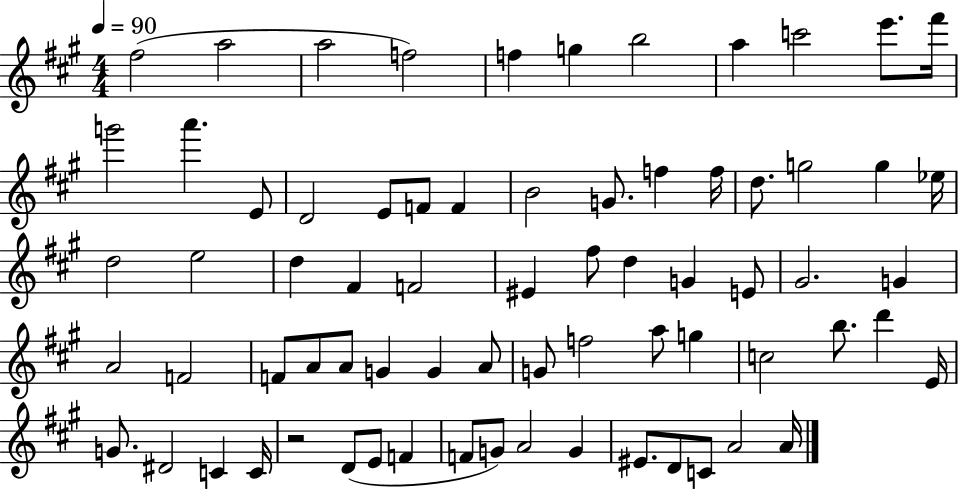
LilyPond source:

{
  \clef treble
  \numericTimeSignature
  \time 4/4
  \key a \major
  \tempo 4 = 90
  fis''2( a''2 | a''2 f''2) | f''4 g''4 b''2 | a''4 c'''2 e'''8. fis'''16 | \break g'''2 a'''4. e'8 | d'2 e'8 f'8 f'4 | b'2 g'8. f''4 f''16 | d''8. g''2 g''4 ees''16 | \break d''2 e''2 | d''4 fis'4 f'2 | eis'4 fis''8 d''4 g'4 e'8 | gis'2. g'4 | \break a'2 f'2 | f'8 a'8 a'8 g'4 g'4 a'8 | g'8 f''2 a''8 g''4 | c''2 b''8. d'''4 e'16 | \break g'8. dis'2 c'4 c'16 | r2 d'8( e'8 f'4 | f'8 g'8) a'2 g'4 | eis'8. d'8 c'8 a'2 a'16 | \break \bar "|."
}